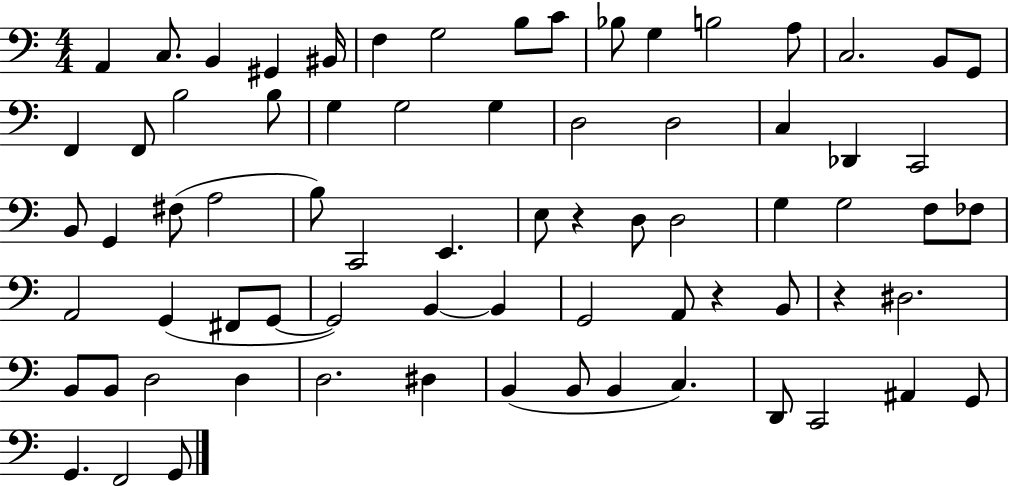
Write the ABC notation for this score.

X:1
T:
M:4/4
L:1/8
K:C clef=bass
A,,2 C,3/2 B,,2 ^G,,2 ^B,,/2 | F,2 G,4 B, C | _B, G,2 =B,4 A, | C,6 B,, G,, |
F,,2 F,, B,4 B, | G,2 G,4 G,2 | D,4 D,4 | C,2 _D,,2 C,,4 |
B,, G,,2 (^F, A,4 | B,) C,,4 E,,3 | E, z2 D, D,4 | G,2 G,4 F, _F, |
A,,4 (G,,2 ^F,, G,,- | G,,4) B,,2- B,,2 | G,,4 A,, z2 B,, | z2 ^D,6 |
B,, B,, D,4 D,2 | D,6 ^D,2 | (B,,2 B,, B,,2 C,3) | D,, C,,4 ^A,,2 G,, |
G,,3 F,,4 G,, |]